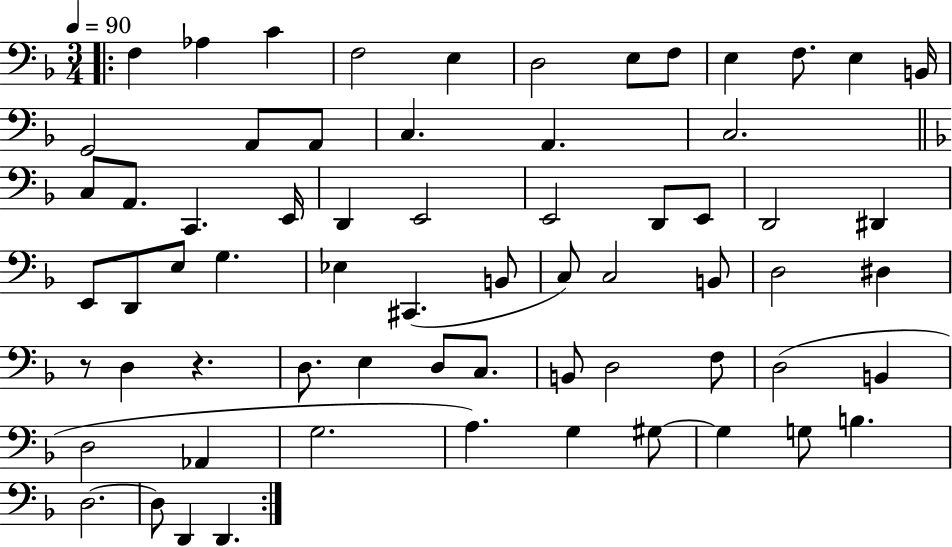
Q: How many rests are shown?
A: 2